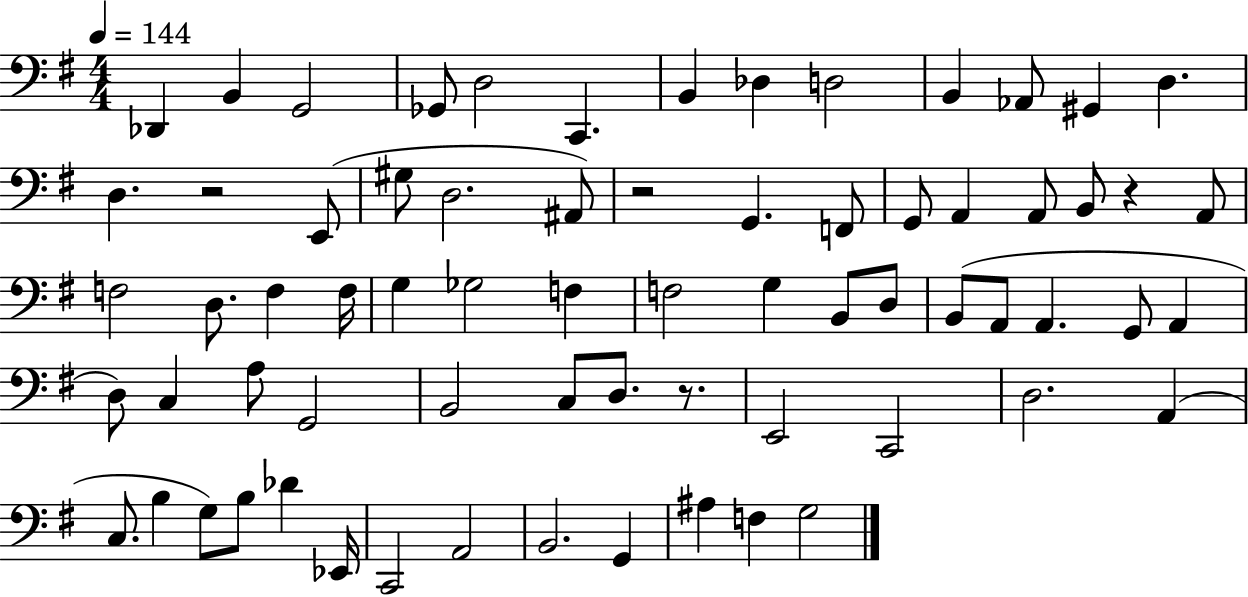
{
  \clef bass
  \numericTimeSignature
  \time 4/4
  \key g \major
  \tempo 4 = 144
  des,4 b,4 g,2 | ges,8 d2 c,4. | b,4 des4 d2 | b,4 aes,8 gis,4 d4. | \break d4. r2 e,8( | gis8 d2. ais,8) | r2 g,4. f,8 | g,8 a,4 a,8 b,8 r4 a,8 | \break f2 d8. f4 f16 | g4 ges2 f4 | f2 g4 b,8 d8 | b,8( a,8 a,4. g,8 a,4 | \break d8) c4 a8 g,2 | b,2 c8 d8. r8. | e,2 c,2 | d2. a,4( | \break c8. b4 g8) b8 des'4 ees,16 | c,2 a,2 | b,2. g,4 | ais4 f4 g2 | \break \bar "|."
}